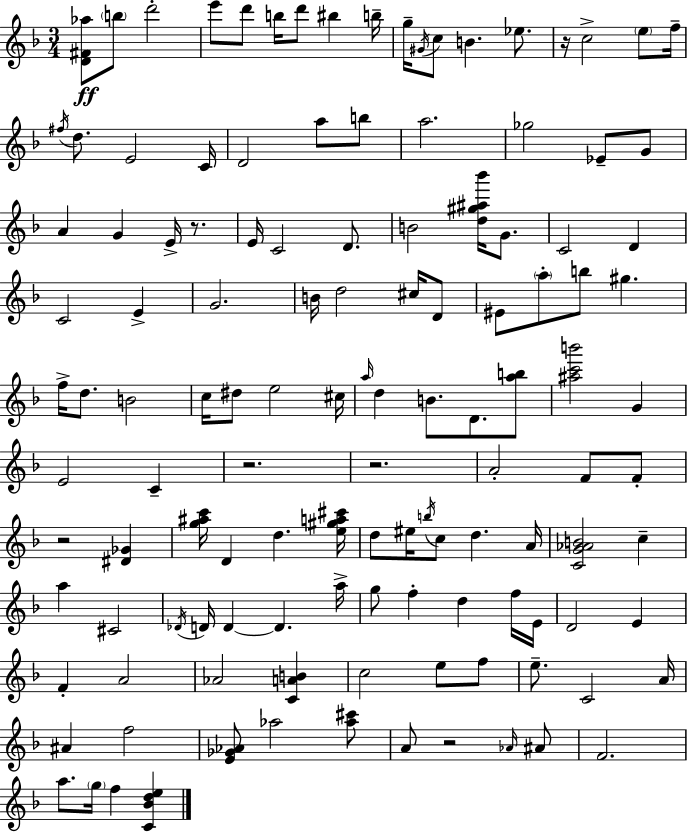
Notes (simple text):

[D4,F#4,Ab5]/e B5/e D6/h E6/e D6/e B5/s D6/e B#5/q B5/s G5/s {G#4/s} C5/e B4/q. Eb5/e. R/s C5/h E5/e F5/s {F#5/s} D5/e. E4/h C4/s D4/h A5/e B5/e A5/h. Gb5/h Eb4/e G4/e A4/q G4/q E4/s R/e. E4/s C4/h D4/e. B4/h [D5,G#5,A#5,Bb6]/s G4/e. C4/h D4/q C4/h E4/q G4/h. B4/s D5/h C#5/s D4/e E#4/e A5/e B5/e G#5/q. F5/s D5/e. B4/h C5/s D#5/e E5/h C#5/s {A5/s} D5/q B4/e. D4/e. [A5,B5]/e [A#5,C6,B6]/h G4/q E4/h C4/q R/h. R/h. A4/h F4/e F4/e R/h [D#4,Gb4]/q [G5,A#5,C6]/s D4/q D5/q. [E5,G#5,A5,C#6]/s D5/e E#5/s {B5/s} C5/e D5/q. A4/s [C4,G4,Ab4,B4]/h C5/q A5/q C#4/h {Db4/s} D4/s D4/q D4/q. A5/s G5/e F5/q D5/q F5/s E4/s D4/h E4/q F4/q A4/h Ab4/h [C4,A4,B4]/q C5/h E5/e F5/e E5/e. C4/h A4/s A#4/q F5/h [E4,Gb4,Ab4]/e Ab5/h [Ab5,C#6]/e A4/e R/h {Ab4/s} A#4/e F4/h. A5/e. G5/s F5/q [C4,Bb4,D5,E5]/q